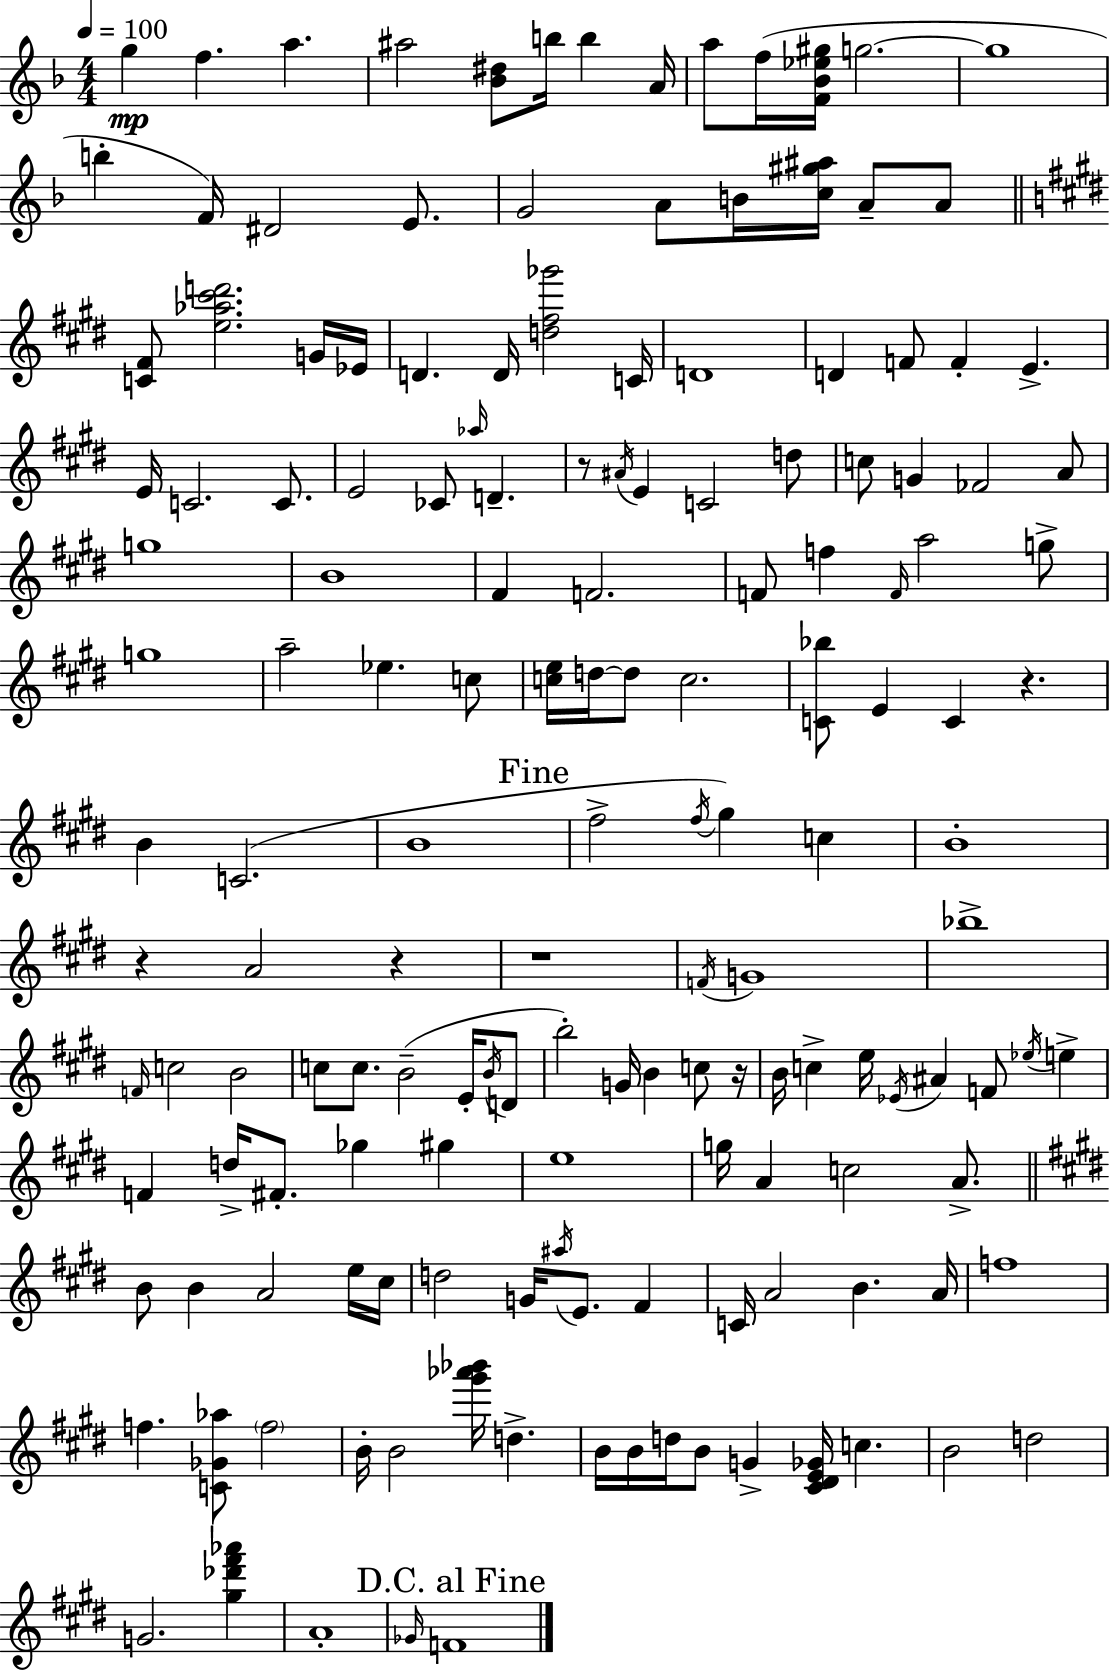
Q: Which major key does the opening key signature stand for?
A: F major